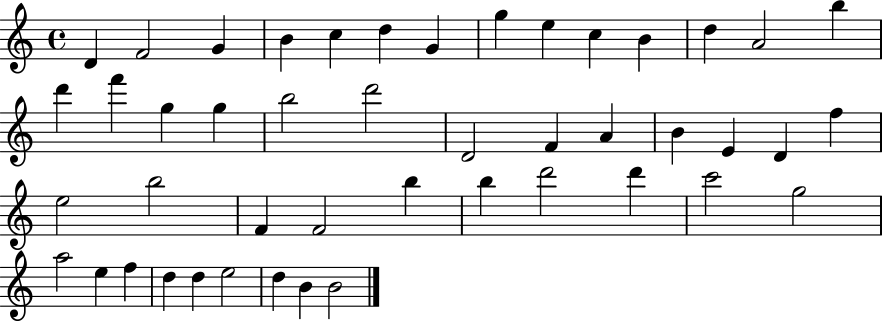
{
  \clef treble
  \time 4/4
  \defaultTimeSignature
  \key c \major
  d'4 f'2 g'4 | b'4 c''4 d''4 g'4 | g''4 e''4 c''4 b'4 | d''4 a'2 b''4 | \break d'''4 f'''4 g''4 g''4 | b''2 d'''2 | d'2 f'4 a'4 | b'4 e'4 d'4 f''4 | \break e''2 b''2 | f'4 f'2 b''4 | b''4 d'''2 d'''4 | c'''2 g''2 | \break a''2 e''4 f''4 | d''4 d''4 e''2 | d''4 b'4 b'2 | \bar "|."
}